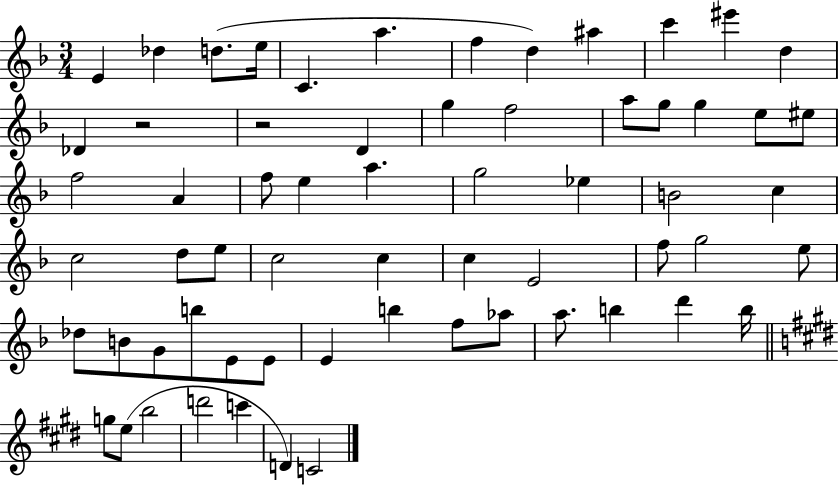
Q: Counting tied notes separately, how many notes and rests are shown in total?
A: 63